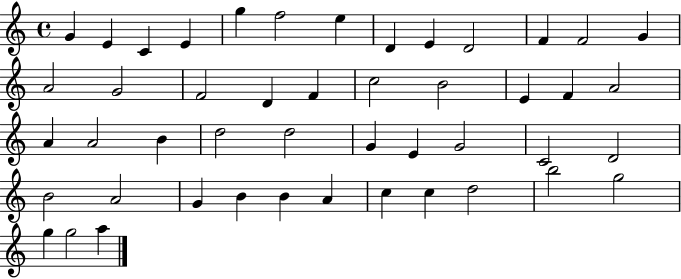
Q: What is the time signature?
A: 4/4